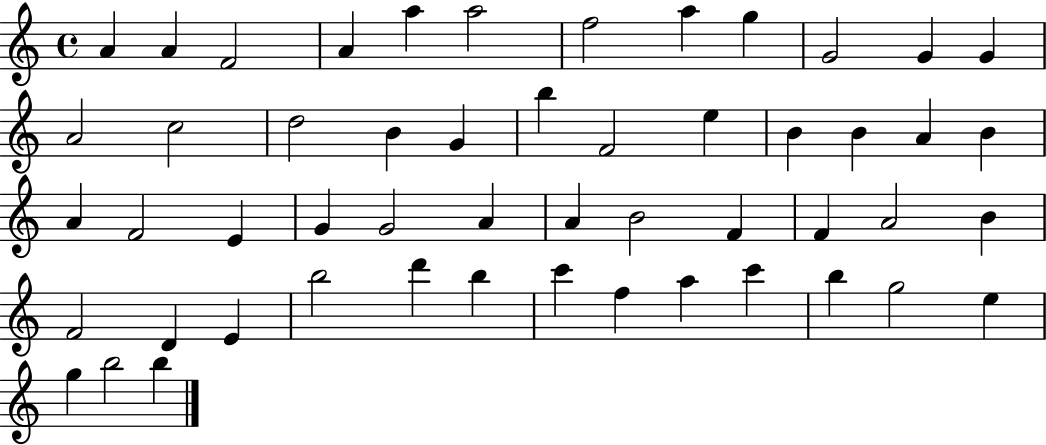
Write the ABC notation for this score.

X:1
T:
M:C
L:1/8
K:C
A2 A2 F4 | A2 a2 a4 | f4 a2 g2 | G4 G2 G2 |
A4 c4 | d4 B2 G2 | b2 F4 e2 | B2 B2 A2 B2 |
A2 F4 E2 | G2 G4 A2 | A2 B4 F2 | F2 A4 B2 |
F4 D2 E2 | b4 d'2 b2 | c'2 f2 a2 c'2 | b2 g4 e2 |
g2 b4 b2 |]